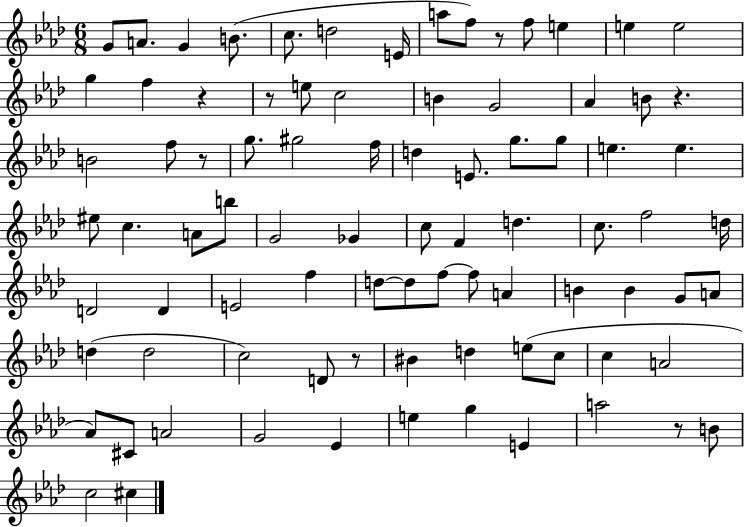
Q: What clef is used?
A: treble